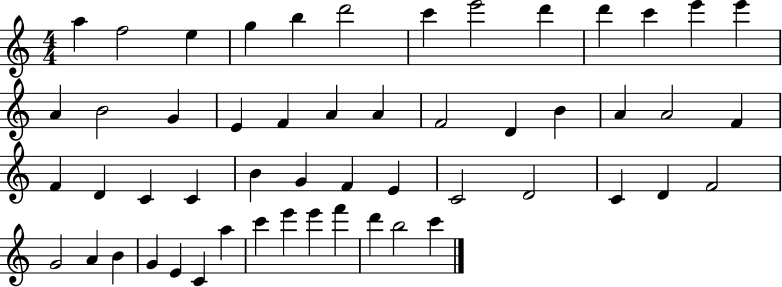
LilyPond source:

{
  \clef treble
  \numericTimeSignature
  \time 4/4
  \key c \major
  a''4 f''2 e''4 | g''4 b''4 d'''2 | c'''4 e'''2 d'''4 | d'''4 c'''4 e'''4 e'''4 | \break a'4 b'2 g'4 | e'4 f'4 a'4 a'4 | f'2 d'4 b'4 | a'4 a'2 f'4 | \break f'4 d'4 c'4 c'4 | b'4 g'4 f'4 e'4 | c'2 d'2 | c'4 d'4 f'2 | \break g'2 a'4 b'4 | g'4 e'4 c'4 a''4 | c'''4 e'''4 e'''4 f'''4 | d'''4 b''2 c'''4 | \break \bar "|."
}